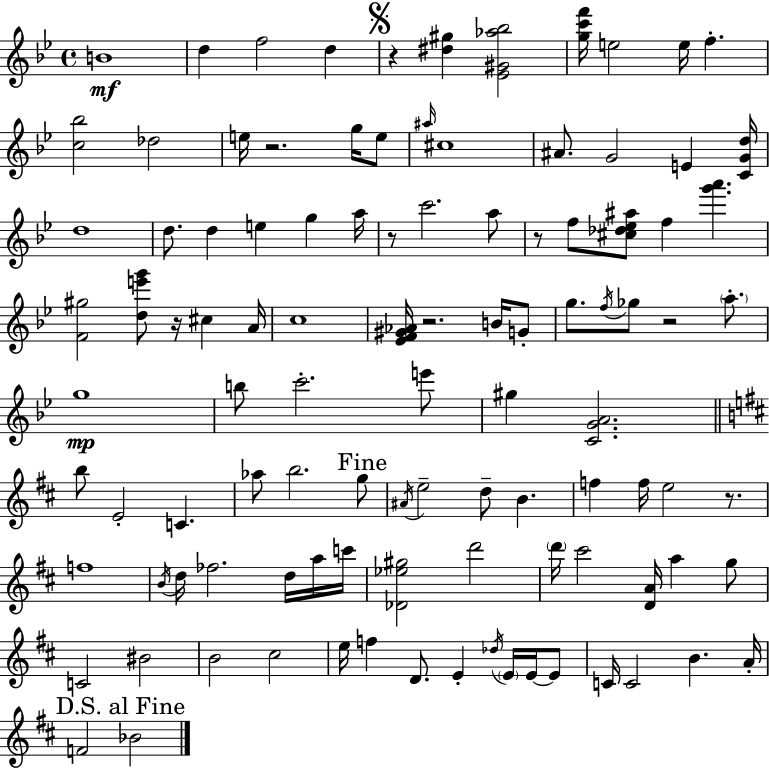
B4/w D5/q F5/h D5/q R/q [D#5,G#5]/q [Eb4,G#4,Ab5,Bb5]/h [G5,C6,F6]/s E5/h E5/s F5/q. [C5,Bb5]/h Db5/h E5/s R/h. G5/s E5/e {A#5/s} C#5/w A#4/e. G4/h E4/q [C4,G4,D5]/s D5/w D5/e. D5/q E5/q G5/q A5/s R/e C6/h. A5/e R/e F5/e [C#5,Db5,Eb5,A#5]/e F5/q [G6,A6]/q. [F4,G#5]/h [D5,E6,G6]/e R/s C#5/q A4/s C5/w [Eb4,F4,G#4,Ab4]/s R/h. B4/s G4/e G5/e. {F5/s} Gb5/e R/h A5/e. G5/w B5/e C6/h. E6/e G#5/q [C4,G4,A4]/h. B5/e E4/h C4/q. Ab5/e B5/h. G5/e {A#4/s} E5/h D5/e B4/q. F5/q F5/s E5/h R/e. F5/w {B4/s} D5/s Fb5/h. D5/s A5/s C6/s [Db4,Eb5,G#5]/h D6/h D6/s C#6/h [D4,A4]/s A5/q G5/e C4/h B#4/h B4/h C#5/h E5/s F5/q D4/e. E4/q {Db5/s} E4/s E4/s E4/e C4/s C4/h B4/q. A4/s F4/h Bb4/h